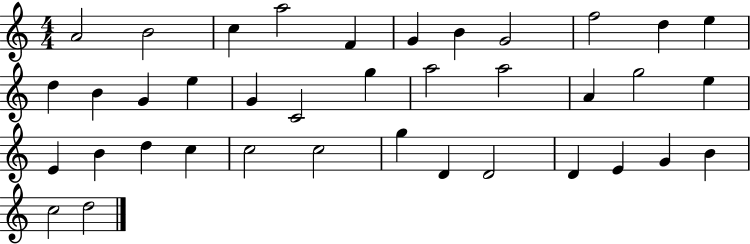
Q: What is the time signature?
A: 4/4